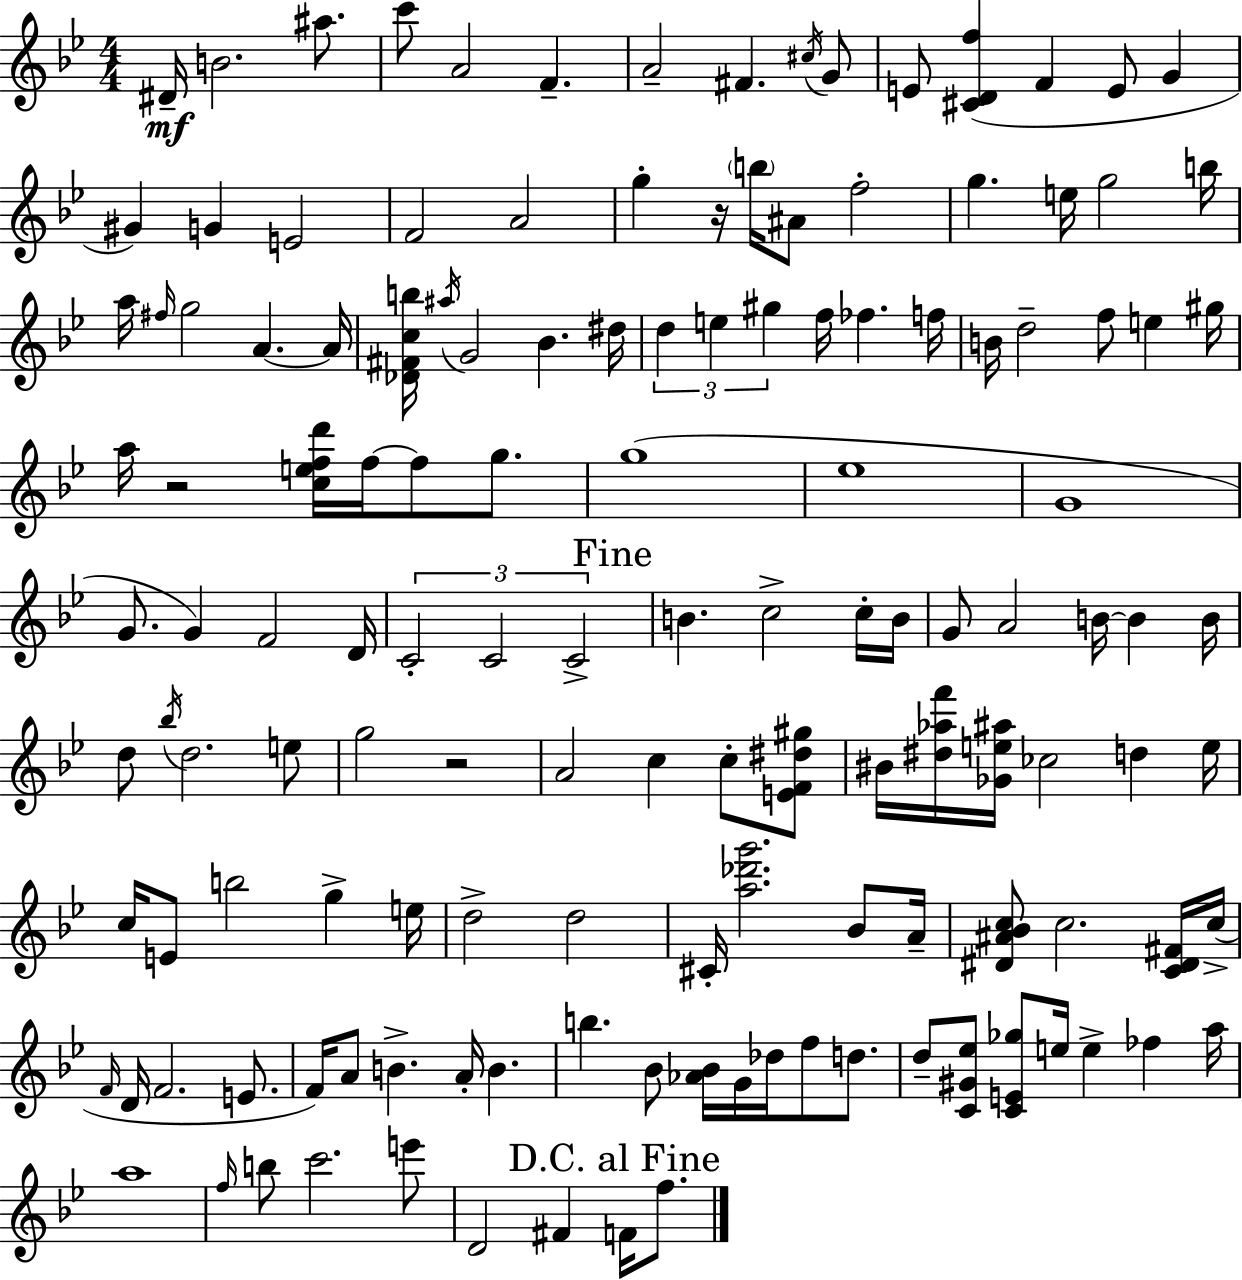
{
  \clef treble
  \numericTimeSignature
  \time 4/4
  \key bes \major
  dis'16--\mf b'2. ais''8. | c'''8 a'2 f'4.-- | a'2-- fis'4. \acciaccatura { cis''16 } g'8 | e'8 <cis' d' f''>4( f'4 e'8 g'4 | \break gis'4) g'4 e'2 | f'2 a'2 | g''4-. r16 \parenthesize b''16 ais'8 f''2-. | g''4. e''16 g''2 b''16 | \break a''16 \grace { fis''16 } g''2 a'4.~ a'16 | <des' fis' c'' b''>16 \acciaccatura { ais''16 } g'2 bes'4. dis''16 | \tuplet 3/2 { d''4 e''4 gis''4 } f''16 fes''4. f''16 | b'16 d''2-- f''8 e''4 gis''16 | \break a''16 r2 <c'' e'' f'' d'''>16 f''16~ f''8 g''8. | g''1( | ees''1 | g'1 | \break g'8. g'4) f'2 d'16 | \tuplet 3/2 { c'2-. c'2 c'2-> } | \once \override Score.RehearsalMark.break-visibility = #begin-of-line-invisible \once \override Score.RehearsalMark.self-alignment-X = #RIGHT \mark "Fine" b'4. c''2-> c''16-. b'16 | g'8 a'2 b'16~ b'4 b'16 | \break d''8 \acciaccatura { bes''16 } d''2. e''8 | g''2 r2 | a'2 c''4 c''8-. <e' f' dis'' gis''>8 | bis'16 <dis'' aes'' f'''>16 <ges' e'' ais''>16 ces''2 d''4 e''16 | \break c''16 e'8 b''2 g''4-> e''16 | d''2-> d''2 | cis'16-. <a'' des''' g'''>2. bes'8 a'16-- | <dis' ais' bes' c''>8 c''2. <c' dis' fis'>16 c''16->( | \break \grace { f'16 } d'16 f'2. e'8. | f'16) a'8 b'4.-> a'16-. b'4. | b''4. bes'8 <aes' bes'>16 g'16 des''16 f''8 d''8. | d''8-- <c' gis' ees''>8 <c' e' ges''>8 e''16 e''4-> fes''4 a''16 | \break a''1 | \grace { f''16 } b''8 c'''2. e'''8 | d'2 fis'4 f'16 f''8. | \once \override Score.RehearsalMark.break-visibility = #begin-of-line-invisible \once \override Score.RehearsalMark.self-alignment-X = #RIGHT \mark "D.C. al Fine" \bar "|."
}